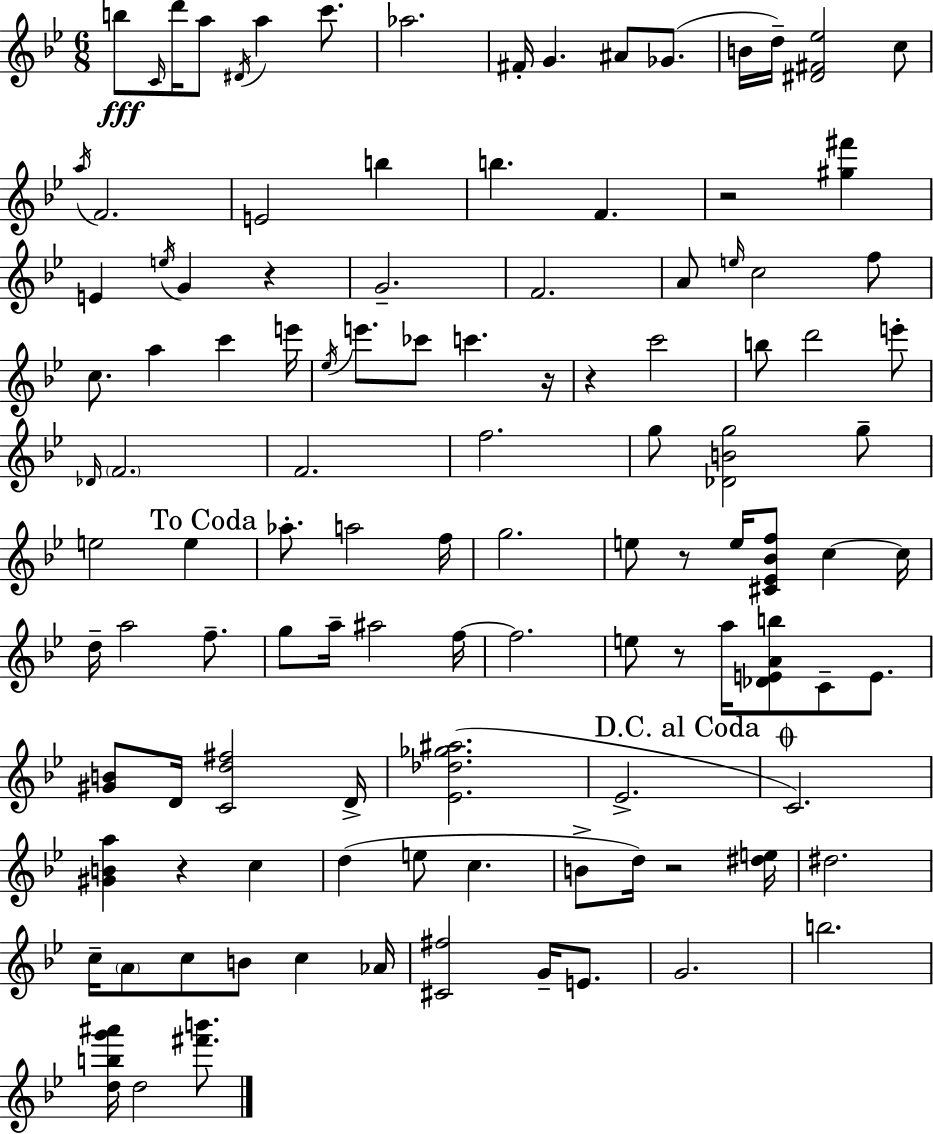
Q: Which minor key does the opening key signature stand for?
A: G minor